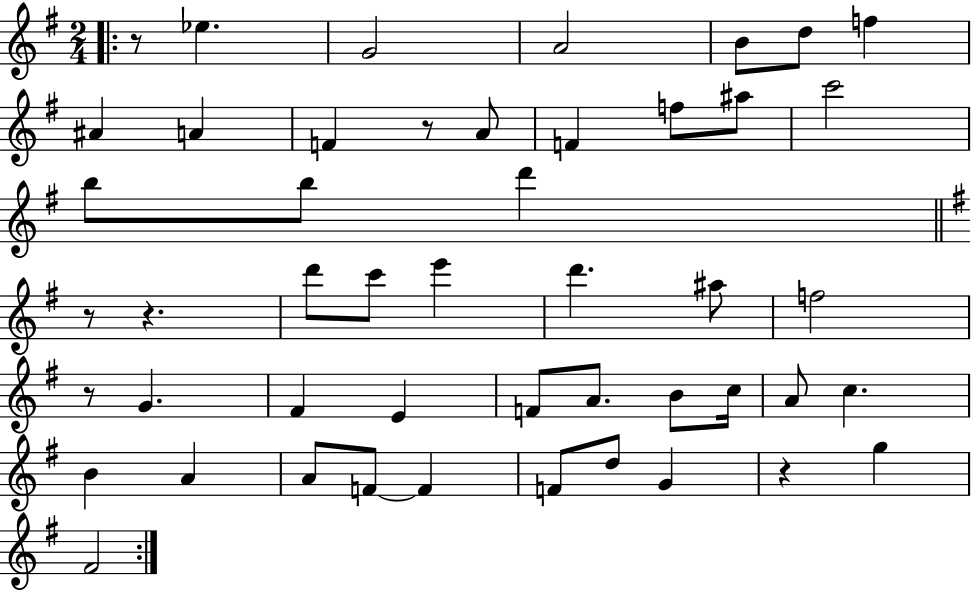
R/e Eb5/q. G4/h A4/h B4/e D5/e F5/q A#4/q A4/q F4/q R/e A4/e F4/q F5/e A#5/e C6/h B5/e B5/e D6/q R/e R/q. D6/e C6/e E6/q D6/q. A#5/e F5/h R/e G4/q. F#4/q E4/q F4/e A4/e. B4/e C5/s A4/e C5/q. B4/q A4/q A4/e F4/e F4/q F4/e D5/e G4/q R/q G5/q F#4/h